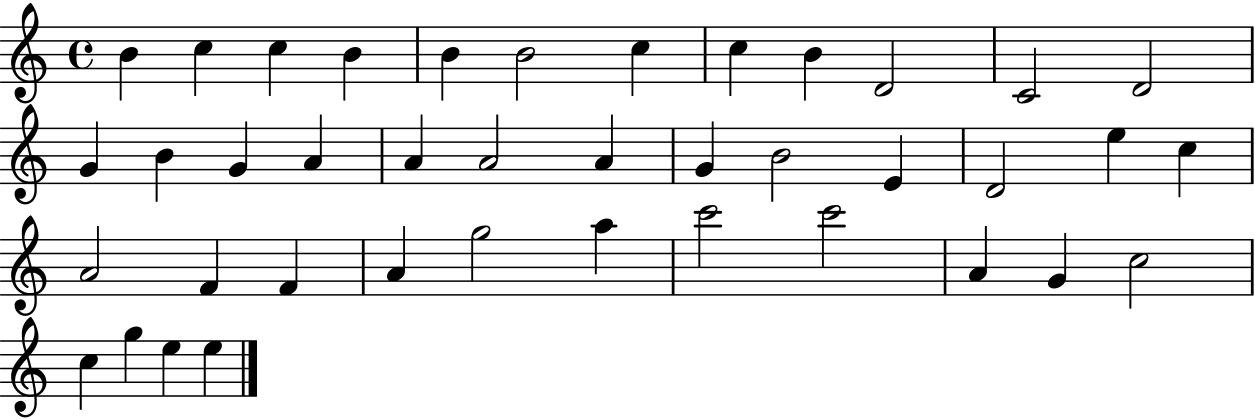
B4/q C5/q C5/q B4/q B4/q B4/h C5/q C5/q B4/q D4/h C4/h D4/h G4/q B4/q G4/q A4/q A4/q A4/h A4/q G4/q B4/h E4/q D4/h E5/q C5/q A4/h F4/q F4/q A4/q G5/h A5/q C6/h C6/h A4/q G4/q C5/h C5/q G5/q E5/q E5/q